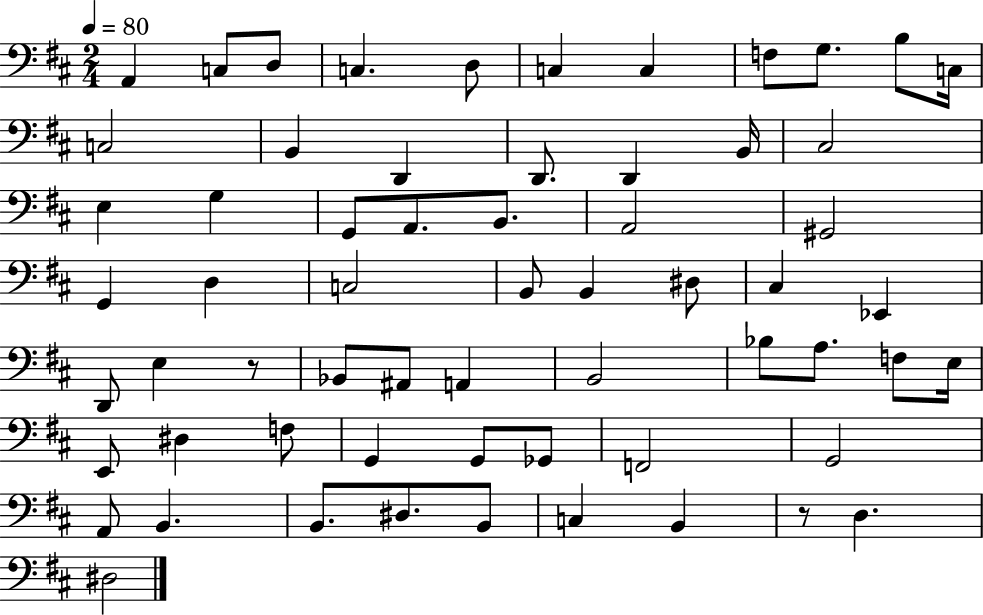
{
  \clef bass
  \numericTimeSignature
  \time 2/4
  \key d \major
  \tempo 4 = 80
  a,4 c8 d8 | c4. d8 | c4 c4 | f8 g8. b8 c16 | \break c2 | b,4 d,4 | d,8. d,4 b,16 | cis2 | \break e4 g4 | g,8 a,8. b,8. | a,2 | gis,2 | \break g,4 d4 | c2 | b,8 b,4 dis8 | cis4 ees,4 | \break d,8 e4 r8 | bes,8 ais,8 a,4 | b,2 | bes8 a8. f8 e16 | \break e,8 dis4 f8 | g,4 g,8 ges,8 | f,2 | g,2 | \break a,8 b,4. | b,8. dis8. b,8 | c4 b,4 | r8 d4. | \break dis2 | \bar "|."
}